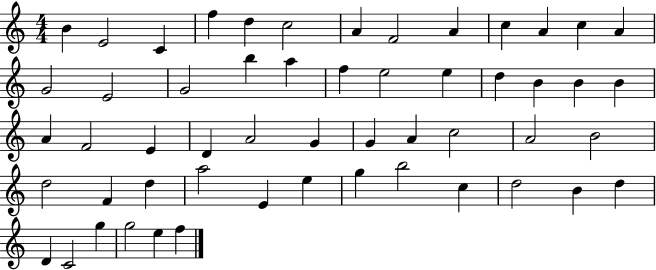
{
  \clef treble
  \numericTimeSignature
  \time 4/4
  \key c \major
  b'4 e'2 c'4 | f''4 d''4 c''2 | a'4 f'2 a'4 | c''4 a'4 c''4 a'4 | \break g'2 e'2 | g'2 b''4 a''4 | f''4 e''2 e''4 | d''4 b'4 b'4 b'4 | \break a'4 f'2 e'4 | d'4 a'2 g'4 | g'4 a'4 c''2 | a'2 b'2 | \break d''2 f'4 d''4 | a''2 e'4 e''4 | g''4 b''2 c''4 | d''2 b'4 d''4 | \break d'4 c'2 g''4 | g''2 e''4 f''4 | \bar "|."
}